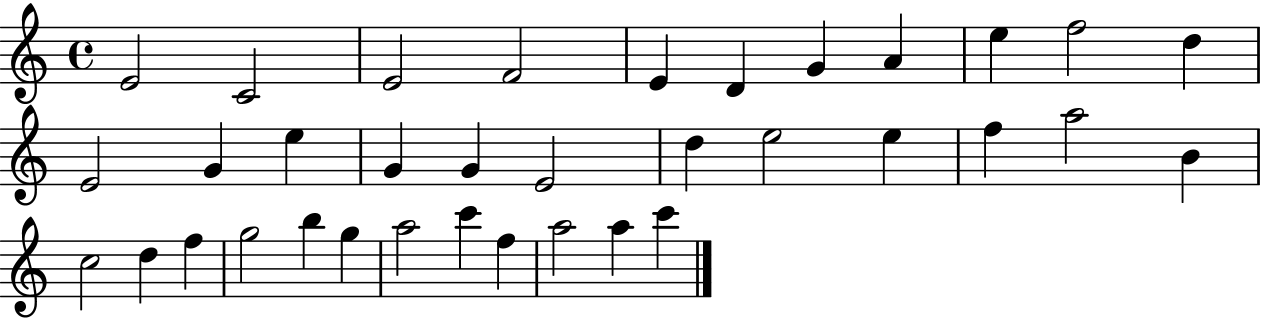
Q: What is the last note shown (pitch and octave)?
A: C6